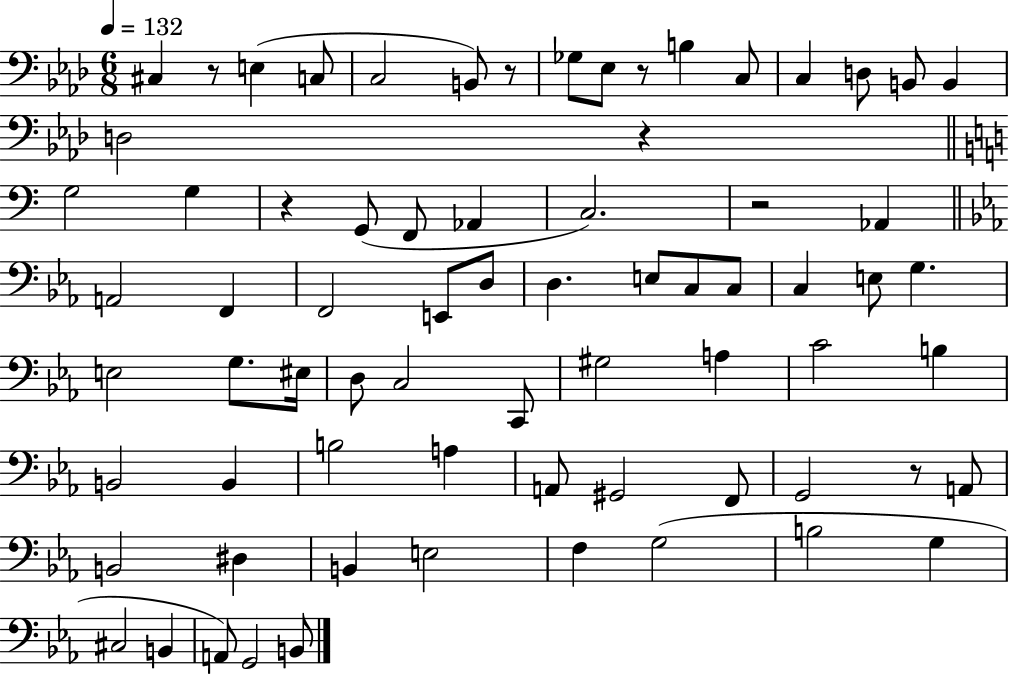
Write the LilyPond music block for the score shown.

{
  \clef bass
  \numericTimeSignature
  \time 6/8
  \key aes \major
  \tempo 4 = 132
  cis4 r8 e4( c8 | c2 b,8) r8 | ges8 ees8 r8 b4 c8 | c4 d8 b,8 b,4 | \break d2 r4 | \bar "||" \break \key c \major g2 g4 | r4 g,8( f,8 aes,4 | c2.) | r2 aes,4 | \break \bar "||" \break \key ees \major a,2 f,4 | f,2 e,8 d8 | d4. e8 c8 c8 | c4 e8 g4. | \break e2 g8. eis16 | d8 c2 c,8 | gis2 a4 | c'2 b4 | \break b,2 b,4 | b2 a4 | a,8 gis,2 f,8 | g,2 r8 a,8 | \break b,2 dis4 | b,4 e2 | f4 g2( | b2 g4 | \break cis2 b,4 | a,8) g,2 b,8 | \bar "|."
}